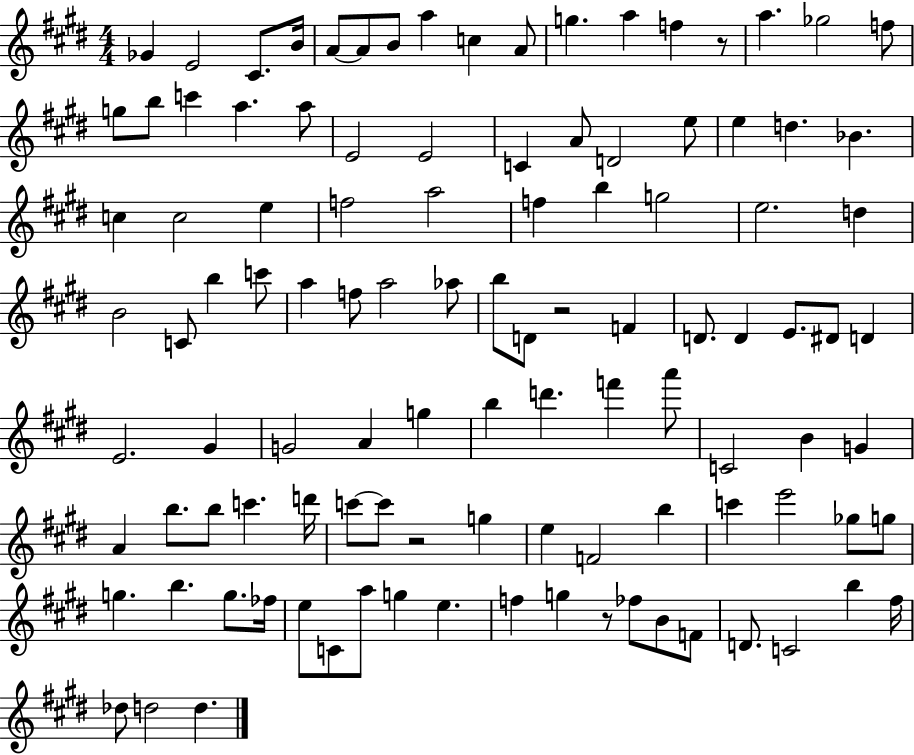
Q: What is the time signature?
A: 4/4